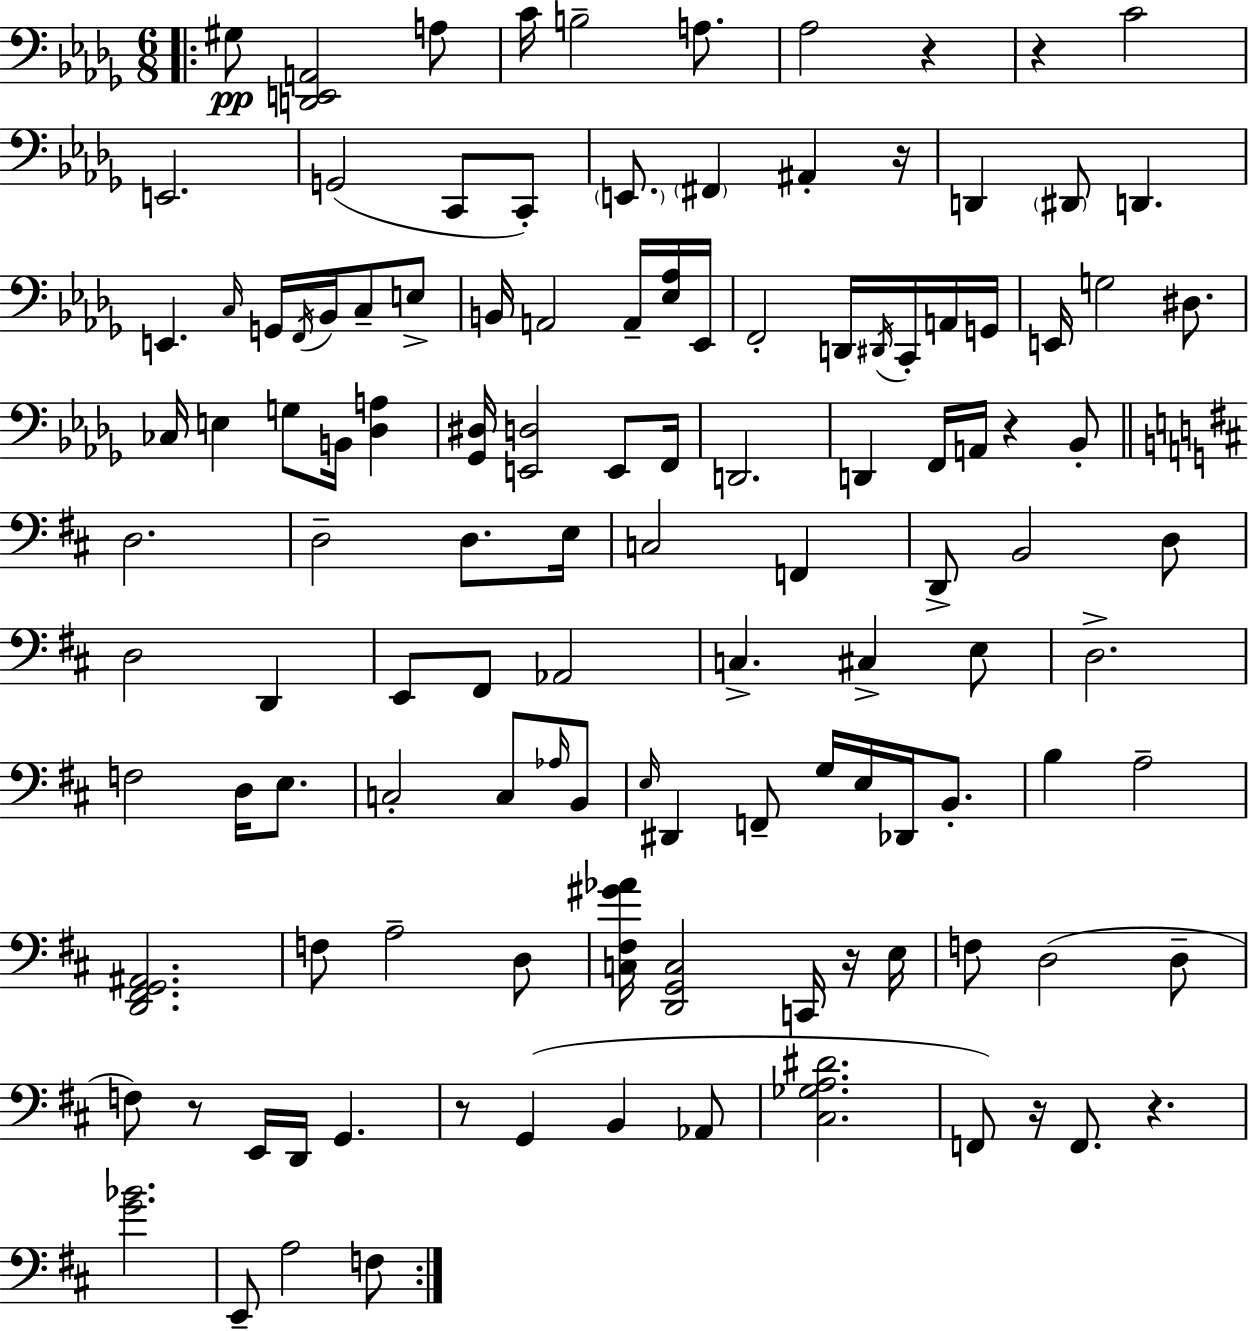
{
  \clef bass
  \numericTimeSignature
  \time 6/8
  \key bes \minor
  \repeat volta 2 { \bar ".|:" gis8\pp <d, e, a,>2 a8 | c'16 b2-- a8. | aes2 r4 | r4 c'2 | \break e,2. | g,2( c,8 c,8-.) | \parenthesize e,8. \parenthesize fis,4 ais,4-. r16 | d,4 \parenthesize dis,8 d,4. | \break e,4. \grace { c16 } g,16 \acciaccatura { f,16 } bes,16 c8-- e8-> | b,16 a,2 a,16-- <ees aes>16 ees,16 | f,2-. d,16 \acciaccatura { dis,16 } c,16-. a,16 g,16 | e,16 g2 dis8. | \break ces16 e4 g8 b,16 <des a>4 | <ges, dis>16 <e, d>2 e,8 f,16 | d,2. | d,4 f,16 a,16 r4 bes,8-. | \break \bar "||" \break \key d \major d2. | d2-- d8. e16 | c2 f,4 | d,8-> b,2 d8 | \break d2 d,4 | e,8 fis,8 aes,2 | c4.-> cis4-> e8 | d2.-> | \break f2 d16 e8. | c2-. c8 \grace { aes16 } b,8 | \grace { e16 } dis,4 f,8-- g16 e16 des,16 b,8.-. | b4 a2-- | \break <d, fis, g, ais,>2. | f8 a2-- d8 | <c fis gis' aes'>16 <d, g, c>2 c,16 r16 e16 | f8 d2( d8-- | \break f8) r8 e,16 d,16 g,4. | r8 g,4( b,4 aes,8 | <cis ges a dis'>2. | f,8) r16 f,8. r4. | \break <g' bes'>2. | e,8-- a2 f8 | }
}